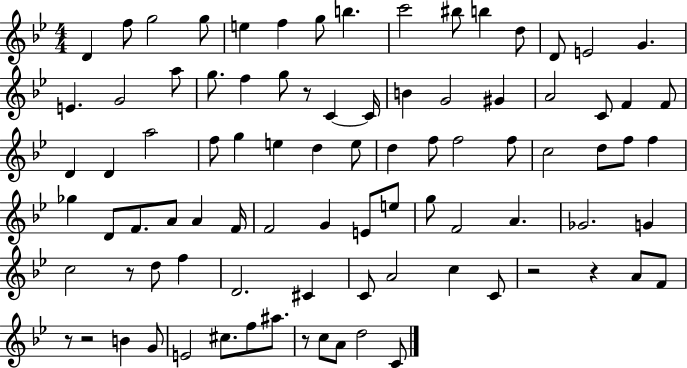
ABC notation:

X:1
T:
M:4/4
L:1/8
K:Bb
D2 f g4 g | =e2 f2 g =b3 | c'4 ^b =b2 d | D =E4 G3 |
=E3 G4 a | g3/2 f2 g z C2- C/2 | =B2 G4 ^G2 | A4 C F2 F |
D2 D2 a4 | f g2 =e2 d2 =e | d2 f f4 f | c4 d f f2 |
_g2 D F3/2 A A2 F/2 | F4 G2 =E =e | g F4 A3 | _G6 =G2 |
c4 z d f2 | D6 ^C2 | C A4 c2 C | z4 z2 A F |
z z4 =B2 G | =E4 ^c3/2 f ^a3/2 | z c A d4 C |]